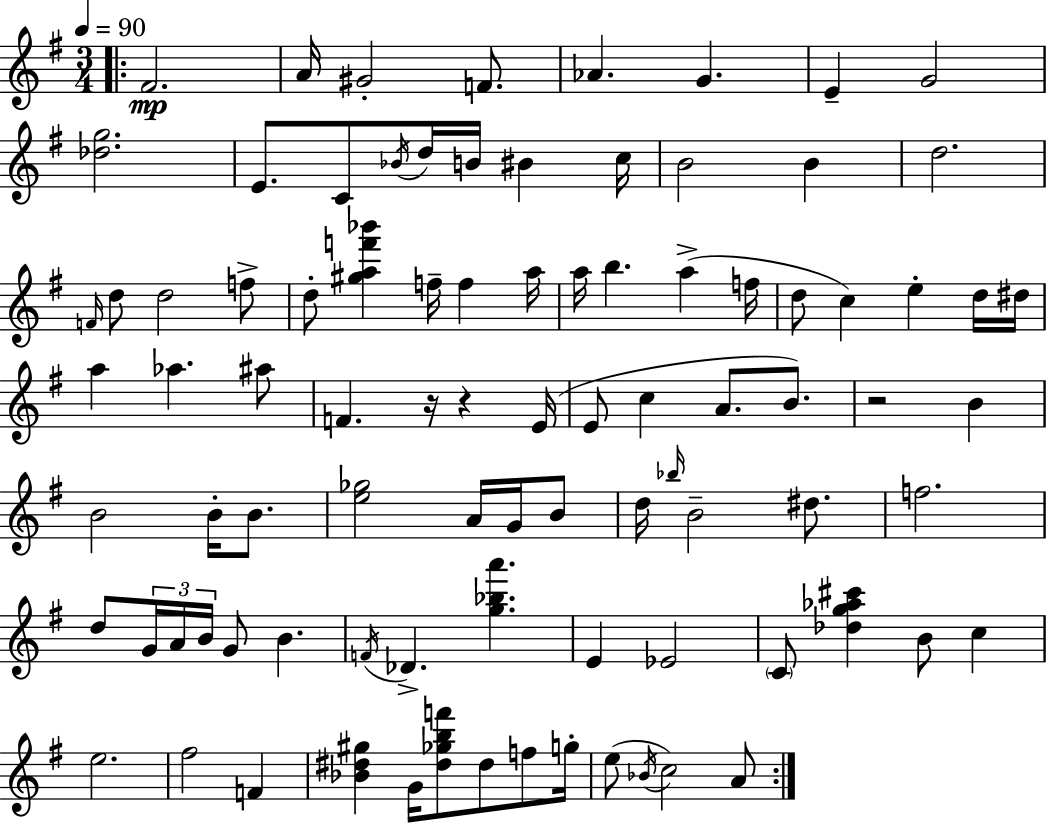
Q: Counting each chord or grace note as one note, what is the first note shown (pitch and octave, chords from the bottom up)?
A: F#4